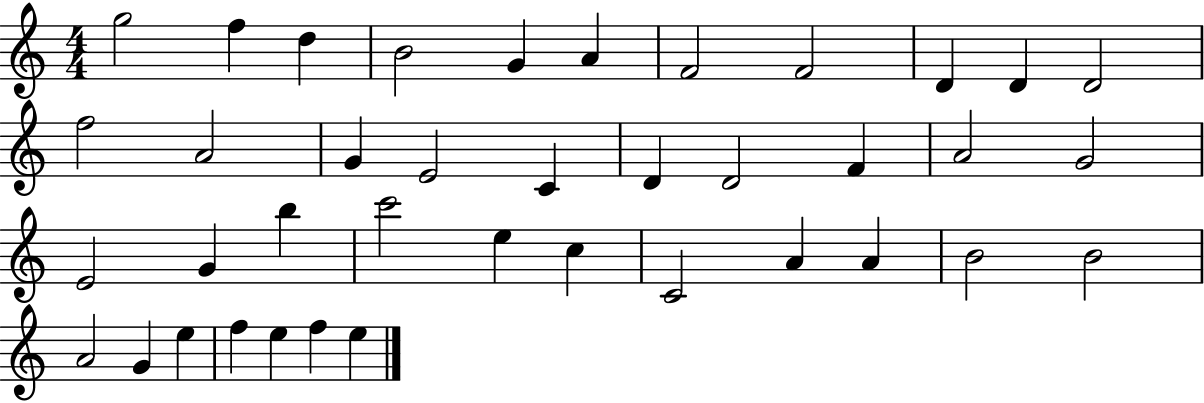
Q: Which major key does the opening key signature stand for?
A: C major